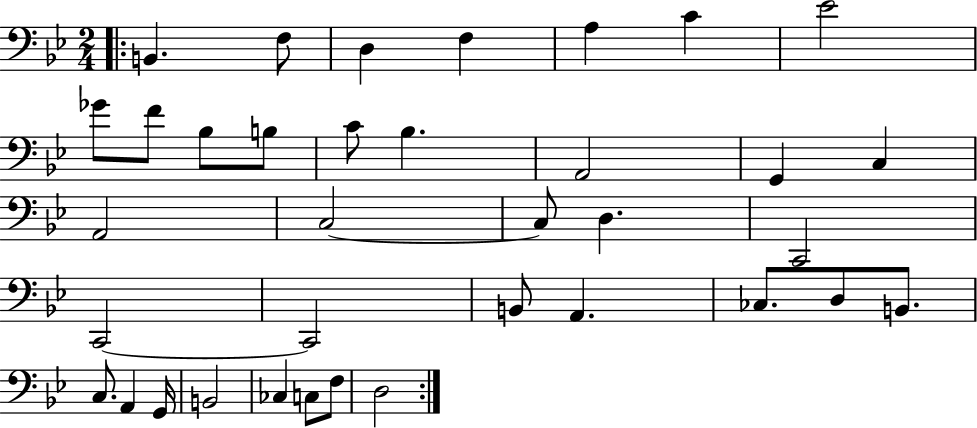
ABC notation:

X:1
T:
M:2/4
L:1/8
K:Bb clef=bass
|: =B,,3 F, | D,2 F,2 | A,2 C2 | E4 |
_G F B, =B, | C B,3 | A,,4 | G,,2 C,2 |
A,,4 | C,4- | C, D,3 | C,,4 |
C,,4- | C,,4 | =B,, A,,3 | _C,3/2 D, =B,,3/2 |
C,3/2 A,,2 G,,/2 | =B,,4 | _C,2 =C, F, | D,4 :|